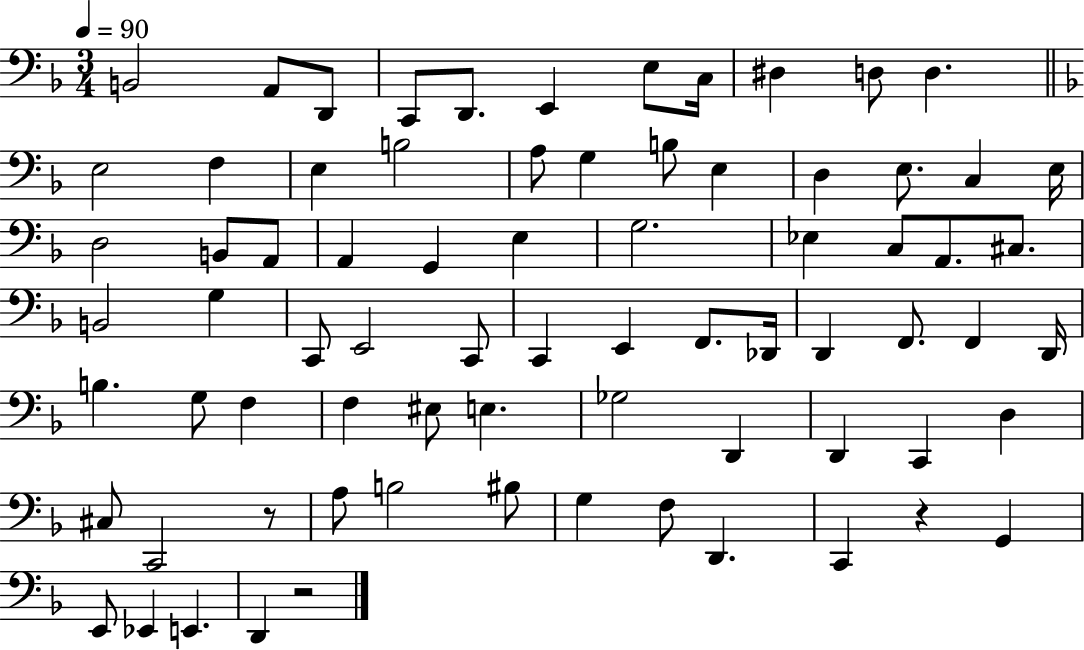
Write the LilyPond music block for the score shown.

{
  \clef bass
  \numericTimeSignature
  \time 3/4
  \key f \major
  \tempo 4 = 90
  b,2 a,8 d,8 | c,8 d,8. e,4 e8 c16 | dis4 d8 d4. | \bar "||" \break \key f \major e2 f4 | e4 b2 | a8 g4 b8 e4 | d4 e8. c4 e16 | \break d2 b,8 a,8 | a,4 g,4 e4 | g2. | ees4 c8 a,8. cis8. | \break b,2 g4 | c,8 e,2 c,8 | c,4 e,4 f,8. des,16 | d,4 f,8. f,4 d,16 | \break b4. g8 f4 | f4 eis8 e4. | ges2 d,4 | d,4 c,4 d4 | \break cis8 c,2 r8 | a8 b2 bis8 | g4 f8 d,4. | c,4 r4 g,4 | \break e,8 ees,4 e,4. | d,4 r2 | \bar "|."
}